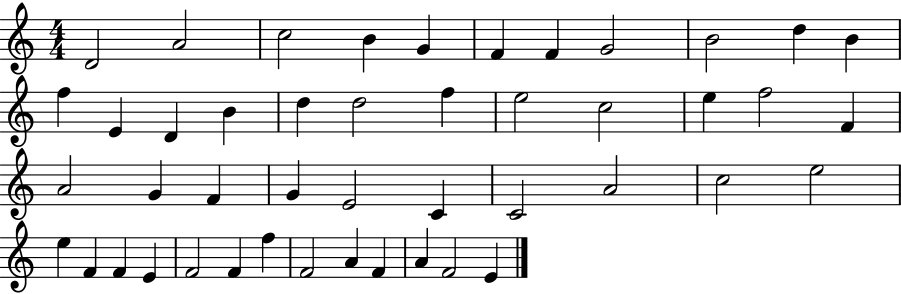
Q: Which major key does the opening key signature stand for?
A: C major